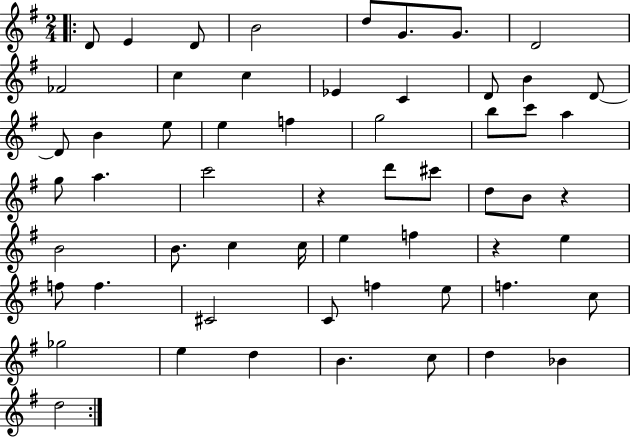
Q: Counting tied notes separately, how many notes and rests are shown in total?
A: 58